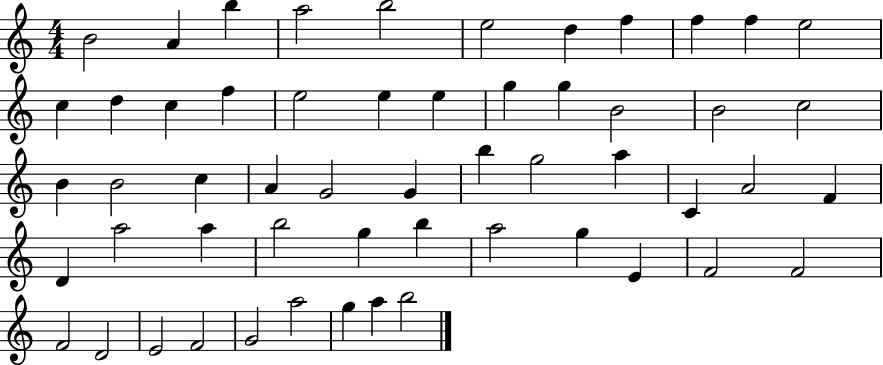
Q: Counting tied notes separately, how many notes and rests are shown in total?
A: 55